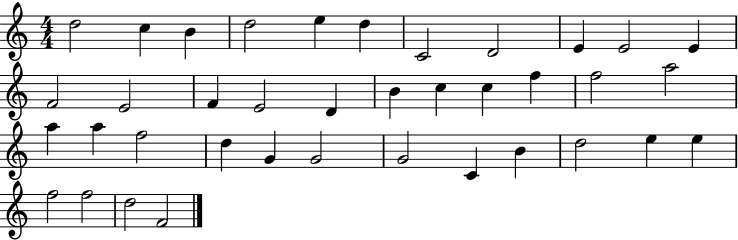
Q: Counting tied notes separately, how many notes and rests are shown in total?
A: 38